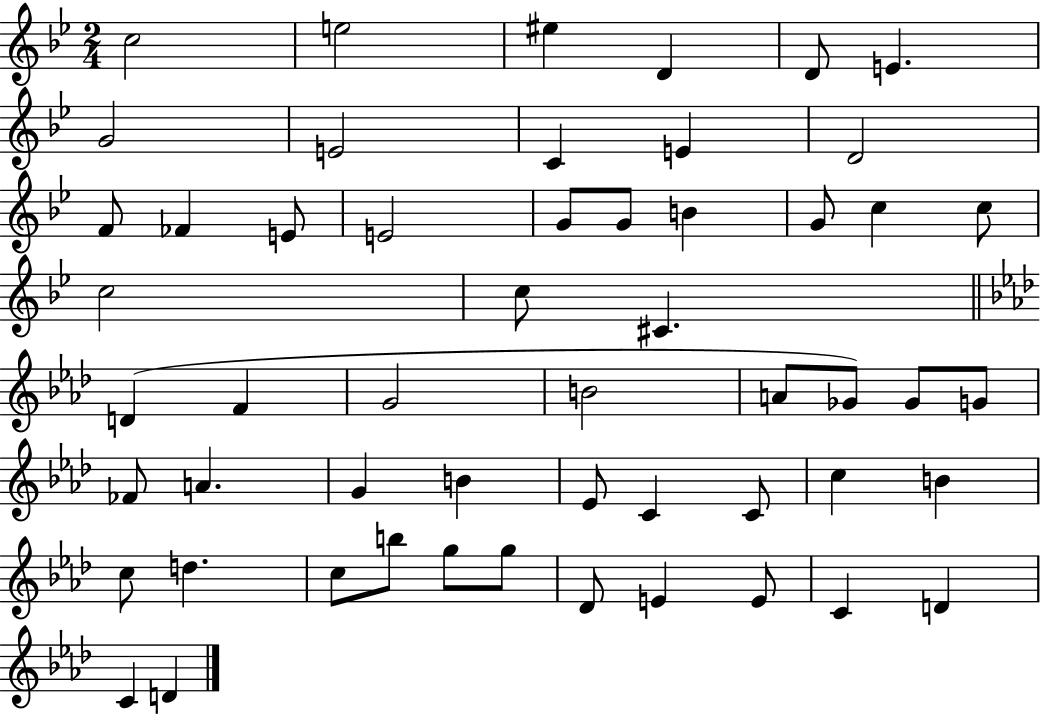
X:1
T:
M:2/4
L:1/8
K:Bb
c4 | =e4 | ^e2 D2 | D =E3 |
G4 | =E4 | C2 =E2 | D4 |
F _F2 =E | =E4 | G G =B2 | G c2 c |
c4 | c ^C3 ||
K:Fm
(=D2 F2 | G4 | =B4 | =A _G) _G =G |
_F =A3 | G2 =B2 | E C2 C | c2 =B2 |
c =d3 | c =b g g | D =E2 =E | C2 =D2 |
C2 =D2 |]